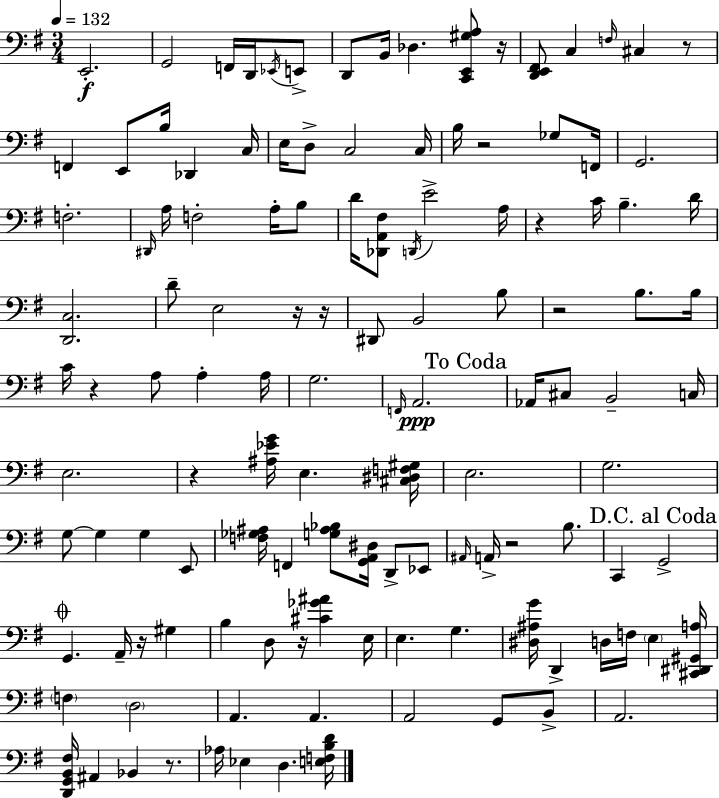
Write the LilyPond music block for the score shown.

{
  \clef bass
  \numericTimeSignature
  \time 3/4
  \key e \minor
  \tempo 4 = 132
  e,2.-.\f | g,2 f,16 d,16 \acciaccatura { ees,16 } e,8-> | d,8 b,16 des4. <c, e, gis a>8 r16 | <d, e, fis,>8 c4 \grace { f16 } cis4 r8 | \break f,4 e,8 b16 des,4 c16 | e16 d8-> c2 c16 | b16 r2 ges8 f,16 | g,2. | \break f2.-. | \grace { dis,16 } a16 f2-. a16-. b8 | d'16 <des, a, fis>8 \acciaccatura { d,16 } e'2-> a16 | r4 c'16 b4.-- d'16 | \break <d, c>2. | d'8-- e2 r16 r16 | dis,8 b,2 b8 | r2 b8. b16 | \break c'16 r4 a8 a4-. a16 | g2. | \grace { f,16 }\ppp a,2. | \once \override Score.RehearsalMark.break-visibility = #begin-of-line-invisible \once \override Score.RehearsalMark.self-alignment-X = #RIGHT \mark "To Coda" aes,16 cis8 b,2-- c16 | \break e2. | r4 <ais ees' g'>16 e4. <cis dis f gis>16 | e2. | g2. | \break g8~ g4 g4 e,8 | <f ges ais>16 f,4 <g ais bes>8 <g, a, dis>16 d,8-> ees,8 | \grace { ais,16 } a,16-> r2 b8. | c,4 g,2-> | \break \once \override Score.RehearsalMark.break-visibility = #begin-of-line-invisible \once \override Score.RehearsalMark.self-alignment-X = #RIGHT \mark "D.C. al Coda" <>^\markup { \musicglyph "scripts.coda" } g,4. a,16-- r16 gis4 | b4 d8 r16 <cis' ges' ais'>4 e16 | e4. g4. | <dis ais g'>16 d,4-> d16 f16 \parenthesize e4 <cis, dis, gis, a>16 | \break \parenthesize f4 \parenthesize d2 | a,4. a,4. | a,2 g,8 b,8-> | a,2. | \break <d, g, b, fis>16 ais,4 bes,4 r8. | aes16 ees4 d4. <e f b d'>16 | \bar "|."
}